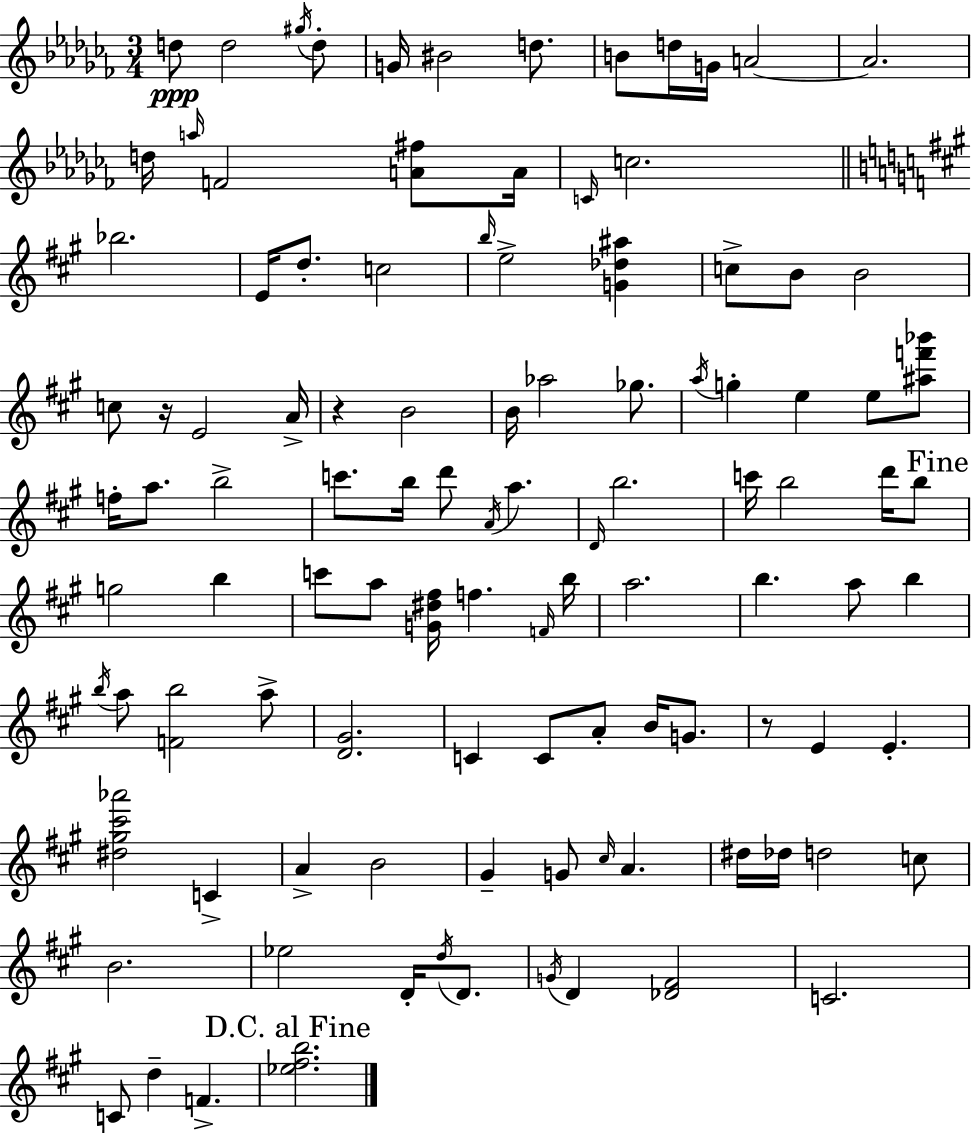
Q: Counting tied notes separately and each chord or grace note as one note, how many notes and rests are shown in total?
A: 107